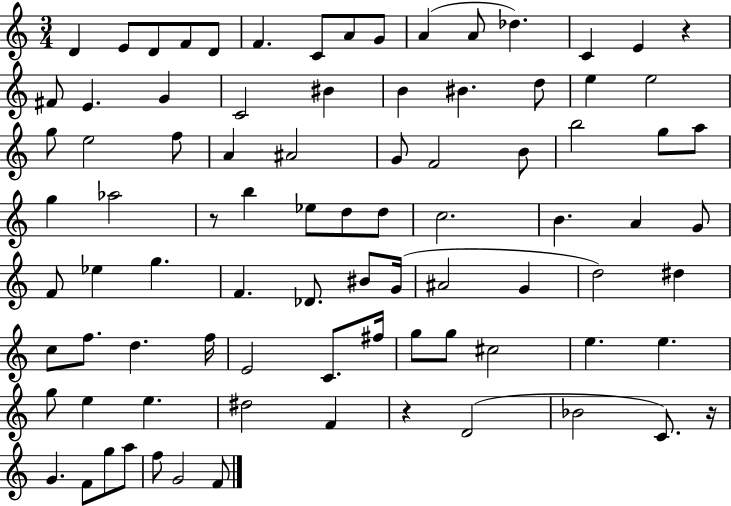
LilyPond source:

{
  \clef treble
  \numericTimeSignature
  \time 3/4
  \key c \major
  d'4 e'8 d'8 f'8 d'8 | f'4. c'8 a'8 g'8 | a'4( a'8 des''4.) | c'4 e'4 r4 | \break fis'8 e'4. g'4 | c'2 bis'4 | b'4 bis'4. d''8 | e''4 e''2 | \break g''8 e''2 f''8 | a'4 ais'2 | g'8 f'2 b'8 | b''2 g''8 a''8 | \break g''4 aes''2 | r8 b''4 ees''8 d''8 d''8 | c''2. | b'4. a'4 g'8 | \break f'8 ees''4 g''4. | f'4. des'8. bis'8 g'16( | ais'2 g'4 | d''2) dis''4 | \break c''8 f''8. d''4. f''16 | e'2 c'8. fis''16 | g''8 g''8 cis''2 | e''4. e''4. | \break g''8 e''4 e''4. | dis''2 f'4 | r4 d'2( | bes'2 c'8.) r16 | \break g'4. f'8 g''8 a''8 | f''8 g'2 f'8 | \bar "|."
}